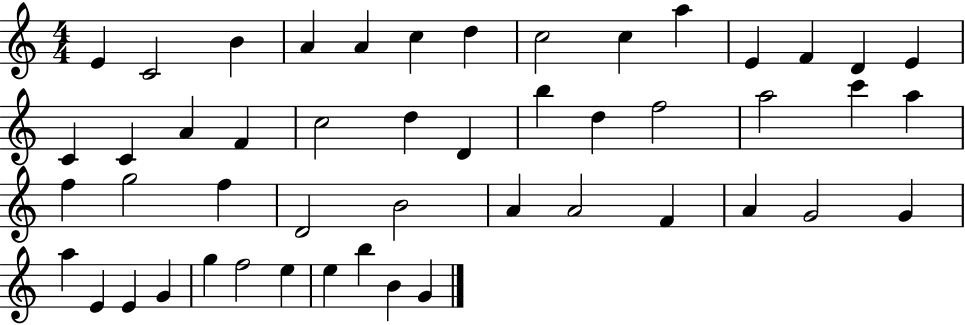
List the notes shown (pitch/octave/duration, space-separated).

E4/q C4/h B4/q A4/q A4/q C5/q D5/q C5/h C5/q A5/q E4/q F4/q D4/q E4/q C4/q C4/q A4/q F4/q C5/h D5/q D4/q B5/q D5/q F5/h A5/h C6/q A5/q F5/q G5/h F5/q D4/h B4/h A4/q A4/h F4/q A4/q G4/h G4/q A5/q E4/q E4/q G4/q G5/q F5/h E5/q E5/q B5/q B4/q G4/q